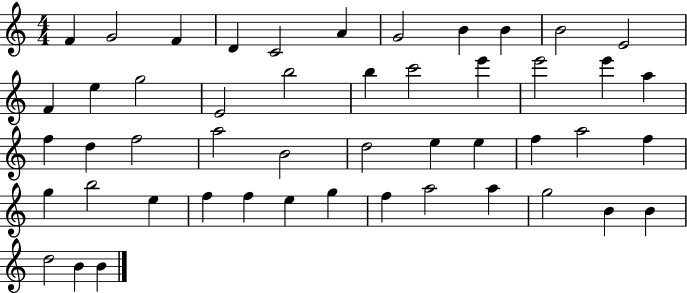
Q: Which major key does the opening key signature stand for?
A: C major